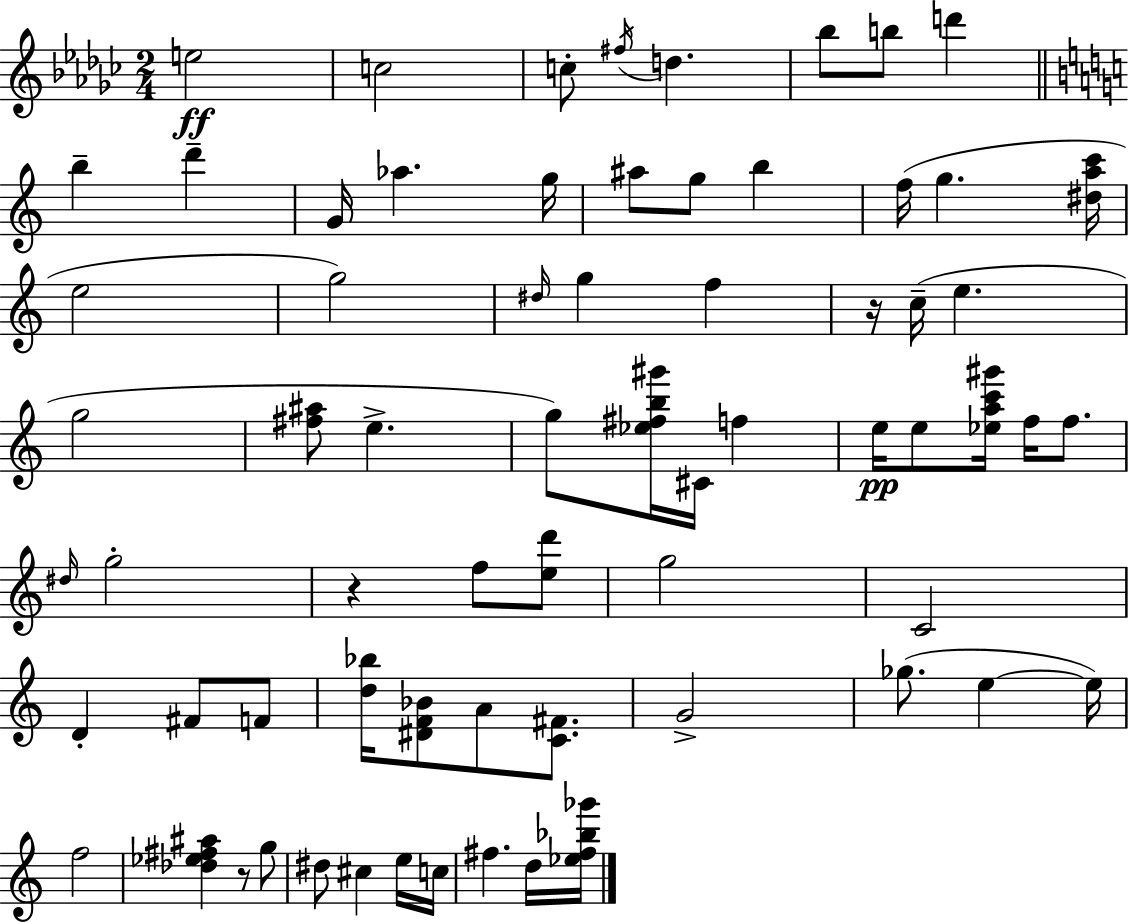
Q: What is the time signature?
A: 2/4